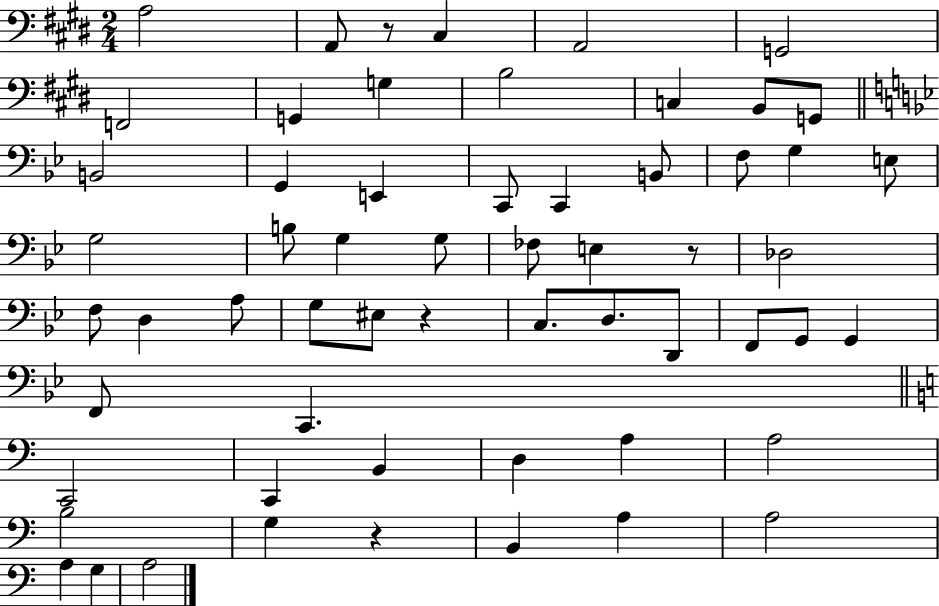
A3/h A2/e R/e C#3/q A2/h G2/h F2/h G2/q G3/q B3/h C3/q B2/e G2/e B2/h G2/q E2/q C2/e C2/q B2/e F3/e G3/q E3/e G3/h B3/e G3/q G3/e Fb3/e E3/q R/e Db3/h F3/e D3/q A3/e G3/e E#3/e R/q C3/e. D3/e. D2/e F2/e G2/e G2/q F2/e C2/q. C2/h C2/q B2/q D3/q A3/q A3/h B3/h G3/q R/q B2/q A3/q A3/h A3/q G3/q A3/h